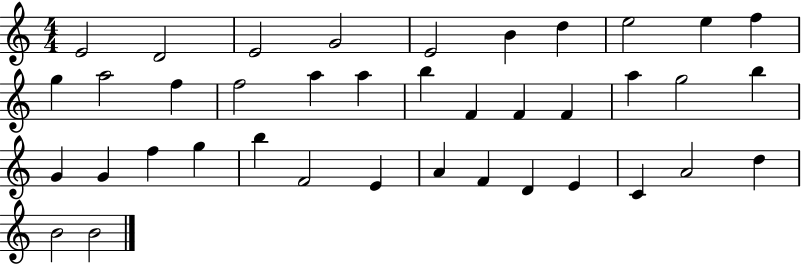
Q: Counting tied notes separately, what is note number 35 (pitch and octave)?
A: C4